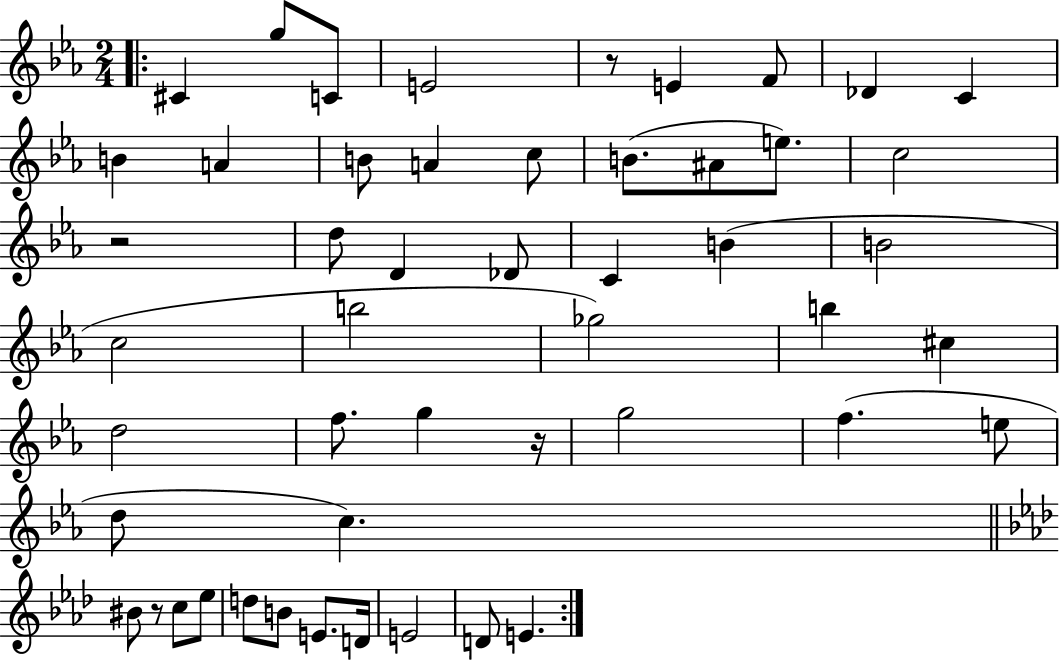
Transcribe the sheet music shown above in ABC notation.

X:1
T:
M:2/4
L:1/8
K:Eb
|: ^C2 g =C | =E4 | z =E2 F | _D2 C2 |
=B2 =A2 | =B =A2 c | (=B3/2 ^A =e3/2) | c4 |
z4 | d D2 _D | C2 (=B2 | =B4 |
c4 | =b4 | _g4) | =b2 ^c2 |
d4 | f3/2 g2 z/2 | g4 | (f3 =e |
d c3) ||
K:Fm
^B z c e | =d =B =E3/2 =D/2 | =E4 | =D =E3 :|